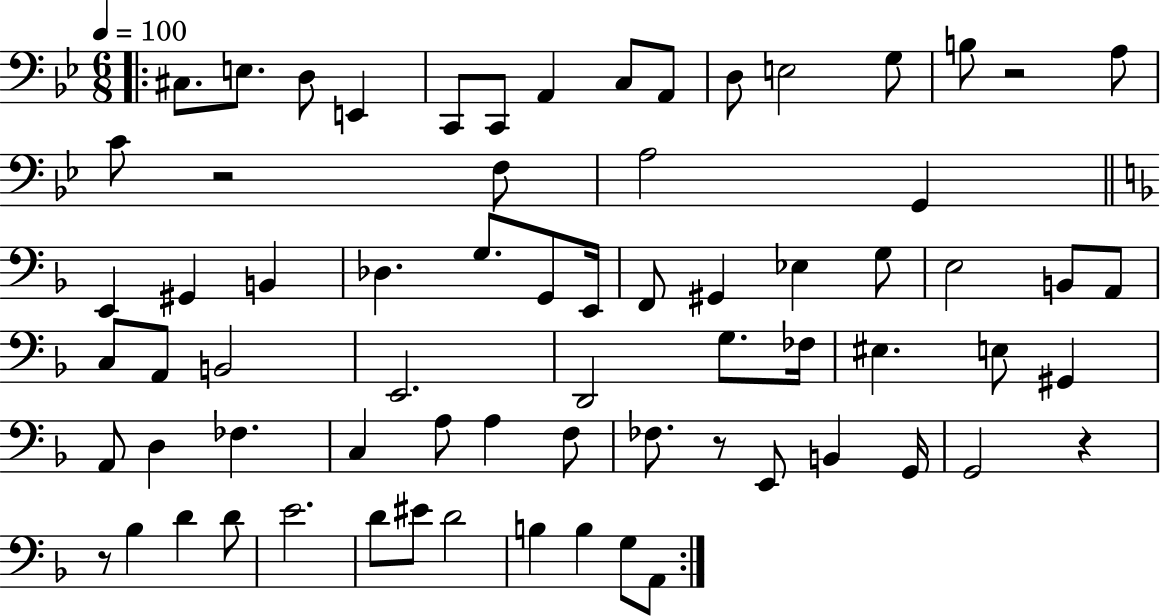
X:1
T:
M:6/8
L:1/8
Q:1/4=100
K:Bb clef=bass
|: ^C,3/2 =E,3/2 D, =E,,2 | C,, C,, A,,2 C, A,, | D, =E,4 G, | =B, z4 A, |
C z4 F, | A,4 G,,2 ||
K:Dm clef=bass
E,,2 ^G,,2 =B,,2 | _D,3 G,3/2 G,, E,,/2 | F,, ^G,,2 _E,2 =G, | E,4 =B,, A,, |
C, A,, =B,,4 | E,,6 | D,,4 G,3/2 _F,/2 | ^E,3 =E, ^G,,2 |
A,, D,2 _F,3 | C,2 A, A,2 F, | _F,3/2 z E,, =B,,2 G,,/2 | G,,4 z2 |
z B,2 D2 D | E6 | D ^E D4 | =B,2 =B,2 G, A,, :|